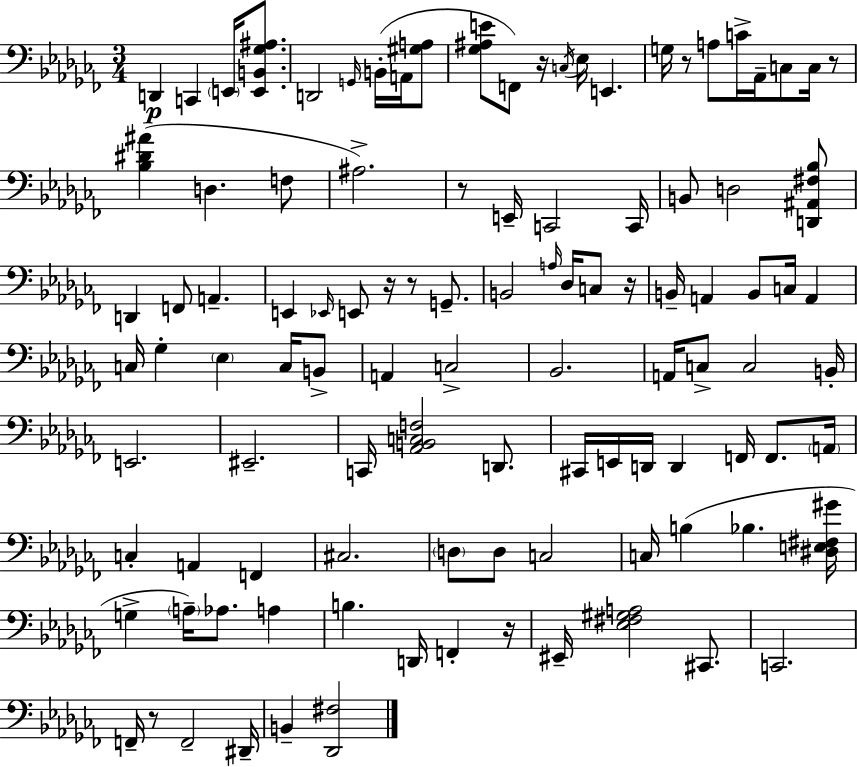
X:1
T:
M:3/4
L:1/8
K:Abm clef=bass
!p!=D,,2 =C,,2 =E,,/2 [=E,,=B,,G,^A,]3/2 | =D,,4 {=G,,/2} (.=B,,/2 =A,,/2 [^G,=A,] | [G,^A,=E] =F,,) z/2 {/=C,/2} _E,/2 =E,,3 | =G,/2 z =A, !accent!=C/2 !tenuto!_A,,/2 =C, =C,/2 z |
([B,^D^A]2 =D,3 =F, | !accent!^A,6) | z !tenuto!=E,,/2 =C,,4 =C,,/2 | =B,, =D,4 [=D,,^A,,^F,_B,] |
=D,,2 =F,, !tenuto!=A,,3 | =E,,2 {_E,,/2} =E,, z/2 z !tenuto!=G,,3/2 | =B,,4 {=A,/2} D,/2 =C, z/2 | !tenuto!=B,,/2 =A,,2 =B,, =C,/2 =A,,2 |
=C,/2 .G,2 E,2 =C,/2 !accent!=B,, | =A,,2 !accent!=C,4 | B,,6 | =A,,/2 !accent!=C, =C,4 .=B,,/2 |
=E,,6 | !tenuto!^E,,6 | =C,,/2 [A,,=B,,=C,=F,]4 =D,,3/2 | ^C,,/2 =E,,/2 =D,,/2 =D,,2 =F,,/2 =F,,3/2 =A,,/2 |
.=C,2 =A,,2 =F,,2 | ^C,6 | =D, =D, =C,4 | =C,/2 (=B,2 _B,3 [^D,=E,^F,^G]/2 |
!accent!=G,2 !tenuto!=A,/2) _A,3/2 =A,2 | =B,3 =D,,/2 .=F,,2 z/2 | !tenuto!^E,,/2 [_E,^F,^G,=A,]4 ^C,,3/2 | =C,,6 |
!tenuto!=F,,/2 z !tenuto!=F,,4 !tenuto!^D,,/2 | !tenuto!=B,,2 [D,,^F,]4 |]